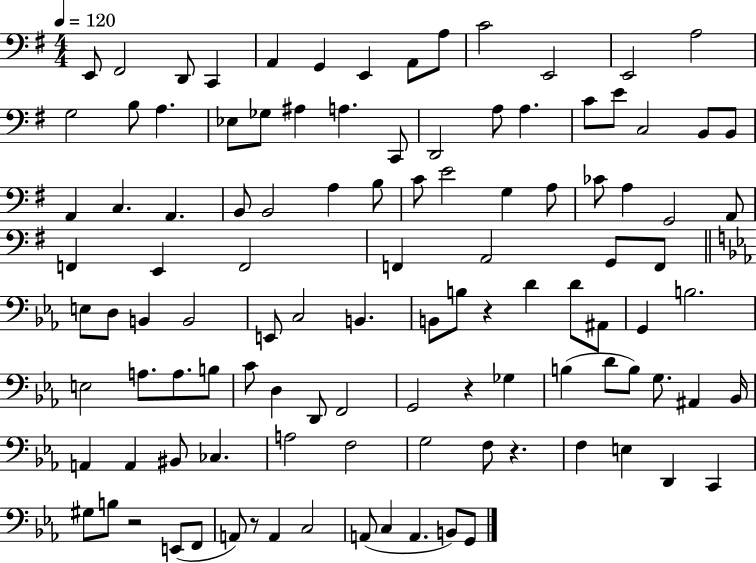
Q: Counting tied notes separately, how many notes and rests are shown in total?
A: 110